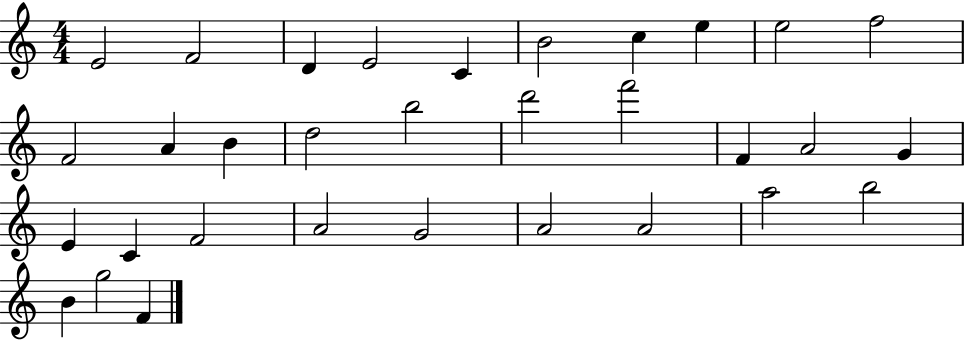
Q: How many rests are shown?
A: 0